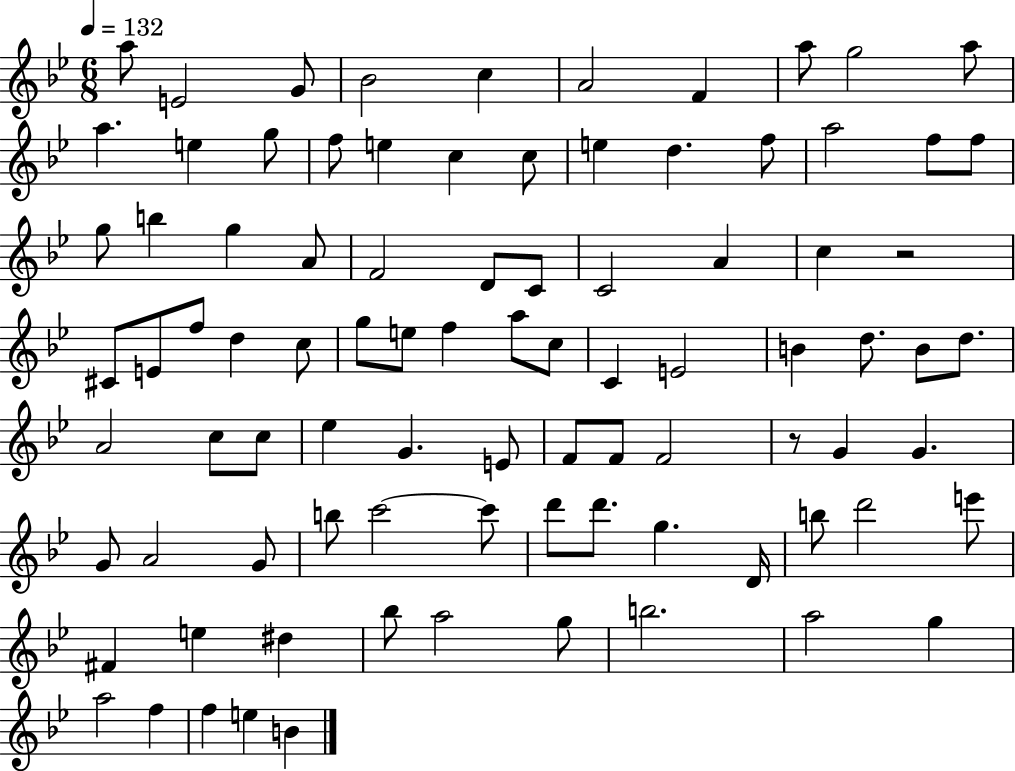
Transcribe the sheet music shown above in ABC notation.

X:1
T:
M:6/8
L:1/8
Q:1/4=132
K:Bb
a =E4 G | B4 c2 | A4 F2 | a g4 a |
a3 =e2 g | f =e2 c2 c | =e2 d3 f | a4 f f |
g =b2 g2 A | F4 D C | C4 A2 | c2 z4 |
^C =E f d2 =c | g =e f2 a c | C2 =E4 | =B2 d3/2 =B d3/2 |
A4 c c | e2 G3 =E | F F F4 | z G2 G3 |
G A4 G | =b c'4- c' | d' d'3/2 g3 D/2 | =b d'4 =e' |
^F2 =e2 ^d2 | b a4 g | =b6 | a4 g2 |
a4 f2 | f2 =e2 =B2 |]